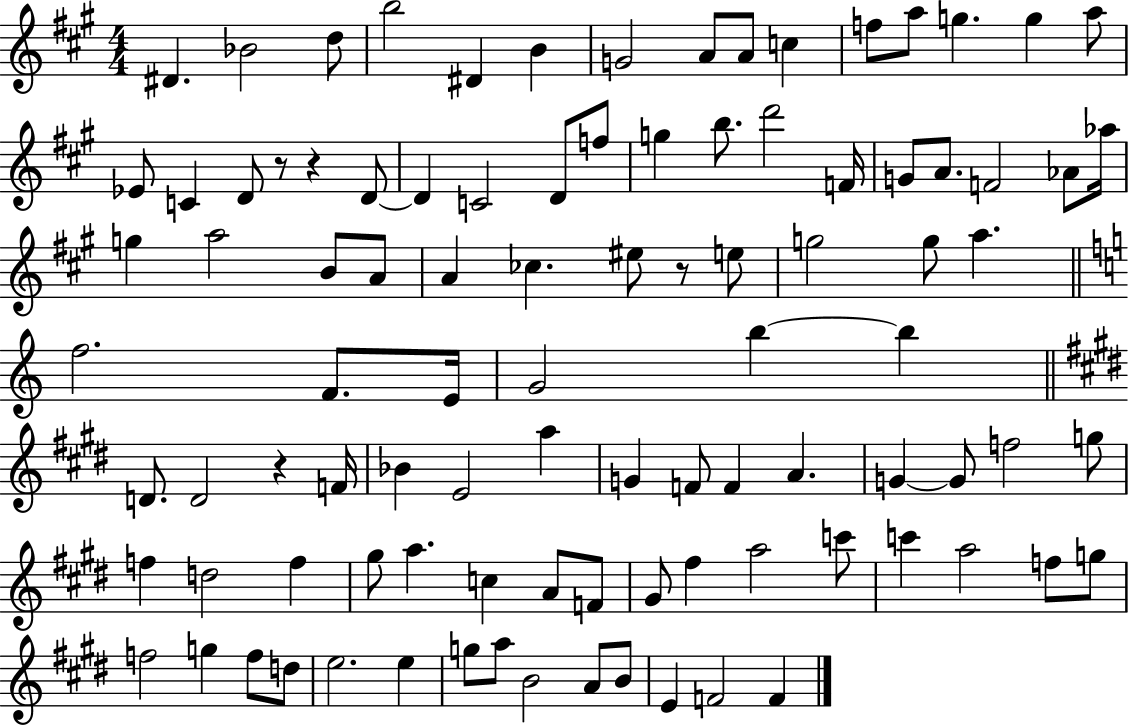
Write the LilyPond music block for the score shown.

{
  \clef treble
  \numericTimeSignature
  \time 4/4
  \key a \major
  dis'4. bes'2 d''8 | b''2 dis'4 b'4 | g'2 a'8 a'8 c''4 | f''8 a''8 g''4. g''4 a''8 | \break ees'8 c'4 d'8 r8 r4 d'8~ | d'4 c'2 d'8 f''8 | g''4 b''8. d'''2 f'16 | g'8 a'8. f'2 aes'8 aes''16 | \break g''4 a''2 b'8 a'8 | a'4 ces''4. eis''8 r8 e''8 | g''2 g''8 a''4. | \bar "||" \break \key a \minor f''2. f'8. e'16 | g'2 b''4~ b''4 | \bar "||" \break \key e \major d'8. d'2 r4 f'16 | bes'4 e'2 a''4 | g'4 f'8 f'4 a'4. | g'4~ g'8 f''2 g''8 | \break f''4 d''2 f''4 | gis''8 a''4. c''4 a'8 f'8 | gis'8 fis''4 a''2 c'''8 | c'''4 a''2 f''8 g''8 | \break f''2 g''4 f''8 d''8 | e''2. e''4 | g''8 a''8 b'2 a'8 b'8 | e'4 f'2 f'4 | \break \bar "|."
}